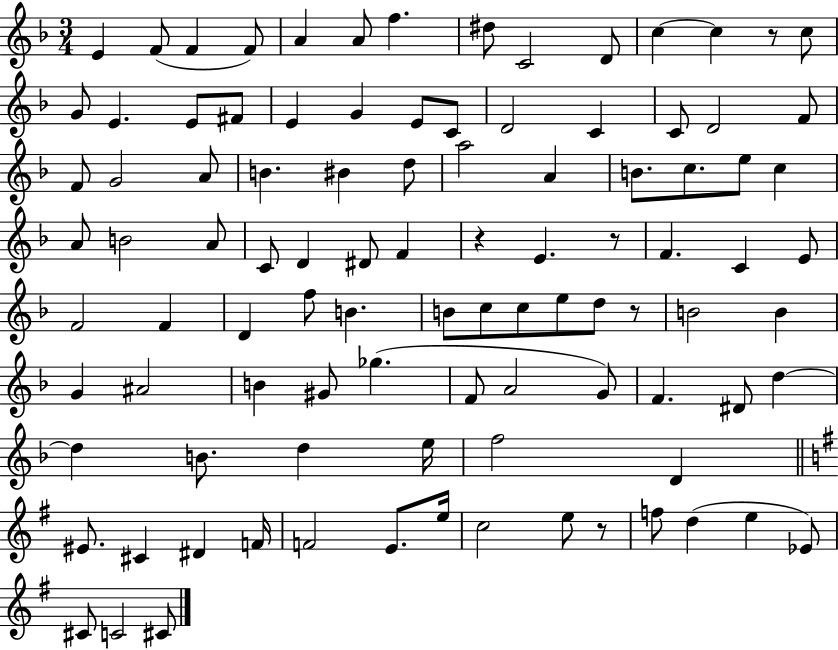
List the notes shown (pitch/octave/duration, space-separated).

E4/q F4/e F4/q F4/e A4/q A4/e F5/q. D#5/e C4/h D4/e C5/q C5/q R/e C5/e G4/e E4/q. E4/e F#4/e E4/q G4/q E4/e C4/e D4/h C4/q C4/e D4/h F4/e F4/e G4/h A4/e B4/q. B#4/q D5/e A5/h A4/q B4/e. C5/e. E5/e C5/q A4/e B4/h A4/e C4/e D4/q D#4/e F4/q R/q E4/q. R/e F4/q. C4/q E4/e F4/h F4/q D4/q F5/e B4/q. B4/e C5/e C5/e E5/e D5/e R/e B4/h B4/q G4/q A#4/h B4/q G#4/e Gb5/q. F4/e A4/h G4/e F4/q. D#4/e D5/q D5/q B4/e. D5/q E5/s F5/h D4/q E#4/e. C#4/q D#4/q F4/s F4/h E4/e. E5/s C5/h E5/e R/e F5/e D5/q E5/q Eb4/e C#4/e C4/h C#4/e